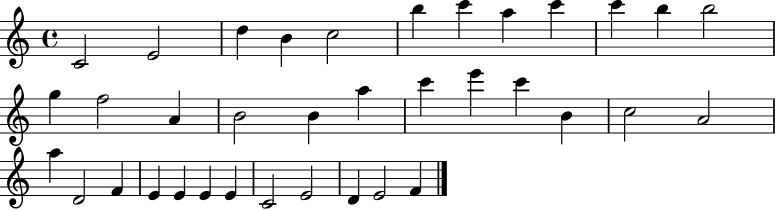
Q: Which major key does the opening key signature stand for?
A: C major